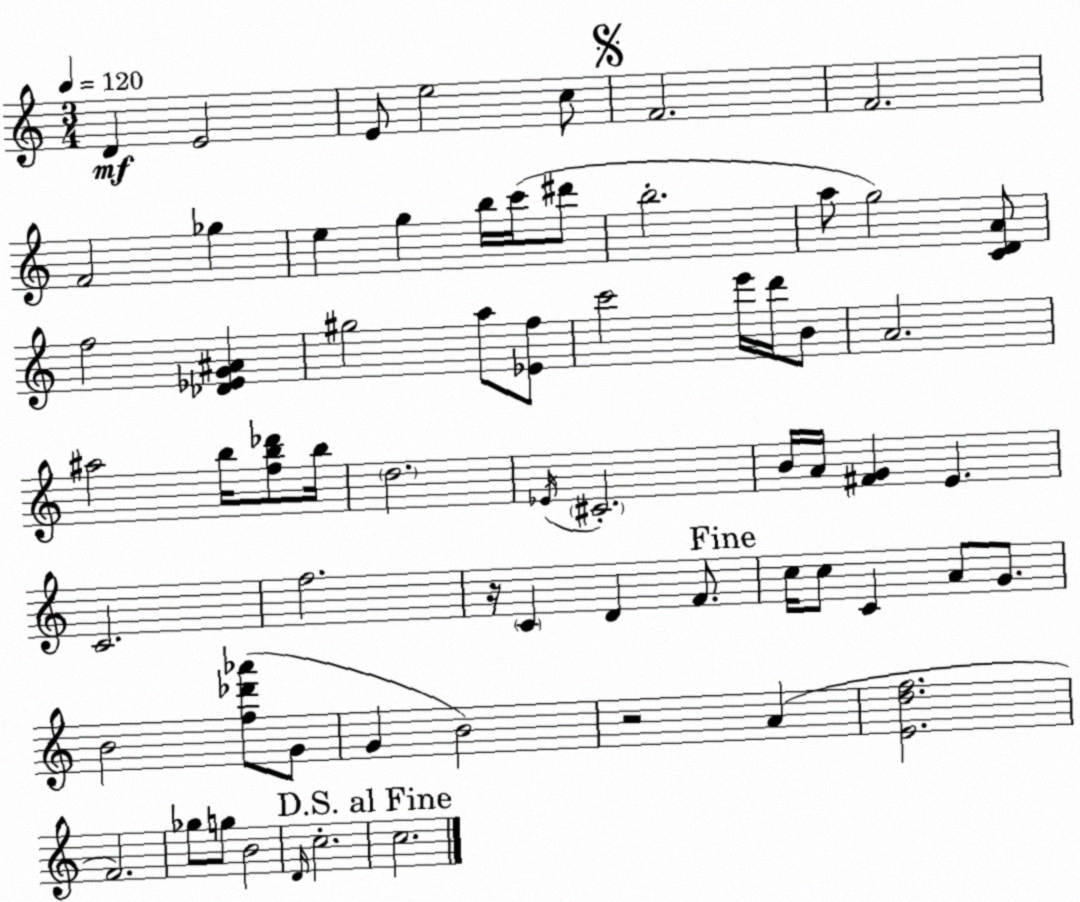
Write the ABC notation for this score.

X:1
T:
M:3/4
L:1/8
Q:1/4=120
K:C
!mf!D2 E4 | E e4 c !segno!| F6 | F6 |
F4 _g2 | e2 g2 b/2 (c'/2 ^d' | .b6 | a g4) [CDA] |
f4 [_D_EG^A]2 | ^g4 a [_Ef] | c'4 e'/2 d'/2 B | A6 |
^a4 b/2 [fb_d'] b/2 | d6 | {/_E/2} .^C6 | B/2 A/2 [^FG]2 E3 |
C6 | f6 | z/2 C2 D2 F3/2 "^Fine"| c/2 c C2 A G3/2 |
B4 ([f_d'_a'] G | G2 B4) | z4 (A2 | [Edf]6 |
F6) | _g =g B4 | {D/2} .c6 | c6 "^D.S. al Fine"|]